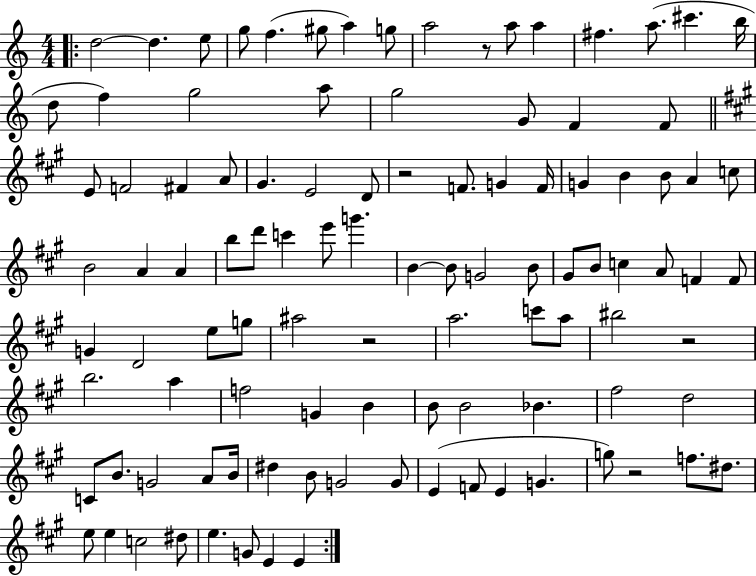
{
  \clef treble
  \numericTimeSignature
  \time 4/4
  \key c \major
  \repeat volta 2 { \bar ".|:" d''2~ d''4. e''8 | g''8 f''4.( gis''8 a''4) g''8 | a''2 r8 a''8 a''4 | fis''4. a''8.( cis'''4. b''16 | \break d''8 f''4) g''2 a''8 | g''2 g'8 f'4 f'8 | \bar "||" \break \key a \major e'8 f'2 fis'4 a'8 | gis'4. e'2 d'8 | r2 f'8. g'4 f'16 | g'4 b'4 b'8 a'4 c''8 | \break b'2 a'4 a'4 | b''8 d'''8 c'''4 e'''8 g'''4. | b'4~ b'8 g'2 b'8 | gis'8 b'8 c''4 a'8 f'4 f'8 | \break g'4 d'2 e''8 g''8 | ais''2 r2 | a''2. c'''8 a''8 | bis''2 r2 | \break b''2. a''4 | f''2 g'4 b'4 | b'8 b'2 bes'4. | fis''2 d''2 | \break c'8 b'8. g'2 a'8 b'16 | dis''4 b'8 g'2 g'8 | e'4( f'8 e'4 g'4. | g''8) r2 f''8. dis''8. | \break e''8 e''4 c''2 dis''8 | e''4. g'8 e'4 e'4 | }
}